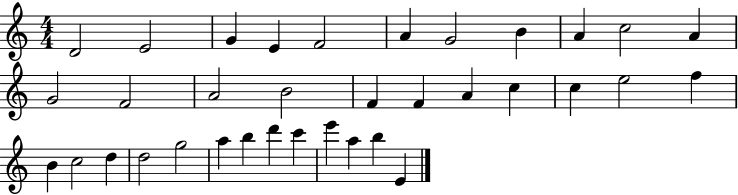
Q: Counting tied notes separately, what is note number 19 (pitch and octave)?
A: C5